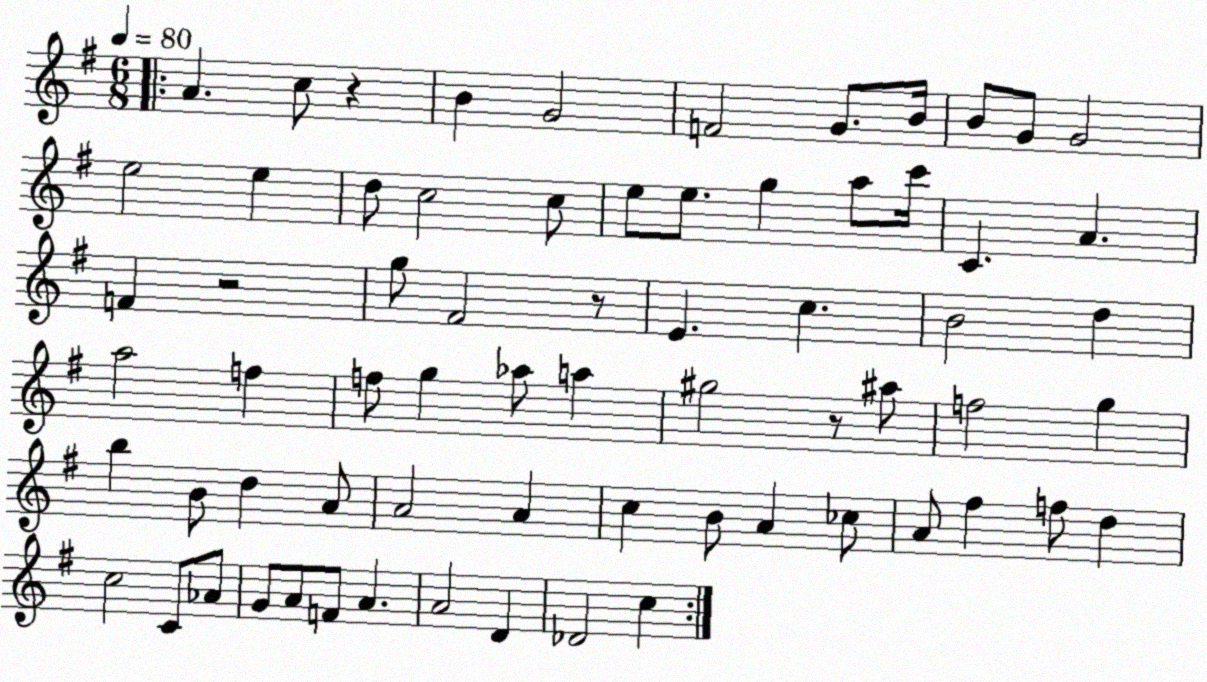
X:1
T:
M:6/8
L:1/8
Q:1/4=80
K:G
|: A3 c z2 | B2 G4 | =F4 G3/2 B/2 | B G G4 |
e4 e2 | d c4 c | e e3/2 g2 a c'/2 | C3 A3 |
=F2 z4 | g F4 z | E3 c3 | B4 d2 |
a4 =f2 | =f g2 _a =a2 | ^g4 z ^a | =f4 g2 |
b2 B d2 A | A4 A2 | c2 B A2 _c | A f2 =f d2 |
c4 C _A | G A =F A3 | A4 D2 | _D4 c2 :|